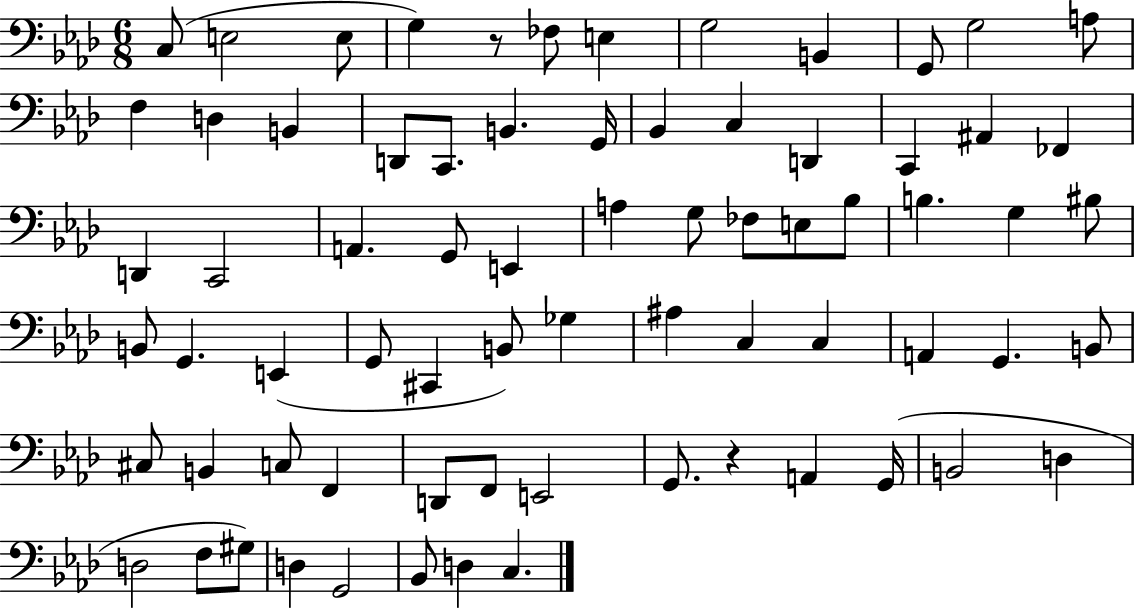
{
  \clef bass
  \numericTimeSignature
  \time 6/8
  \key aes \major
  c8( e2 e8 | g4) r8 fes8 e4 | g2 b,4 | g,8 g2 a8 | \break f4 d4 b,4 | d,8 c,8. b,4. g,16 | bes,4 c4 d,4 | c,4 ais,4 fes,4 | \break d,4 c,2 | a,4. g,8 e,4 | a4 g8 fes8 e8 bes8 | b4. g4 bis8 | \break b,8 g,4. e,4( | g,8 cis,4 b,8) ges4 | ais4 c4 c4 | a,4 g,4. b,8 | \break cis8 b,4 c8 f,4 | d,8 f,8 e,2 | g,8. r4 a,4 g,16( | b,2 d4 | \break d2 f8 gis8) | d4 g,2 | bes,8 d4 c4. | \bar "|."
}